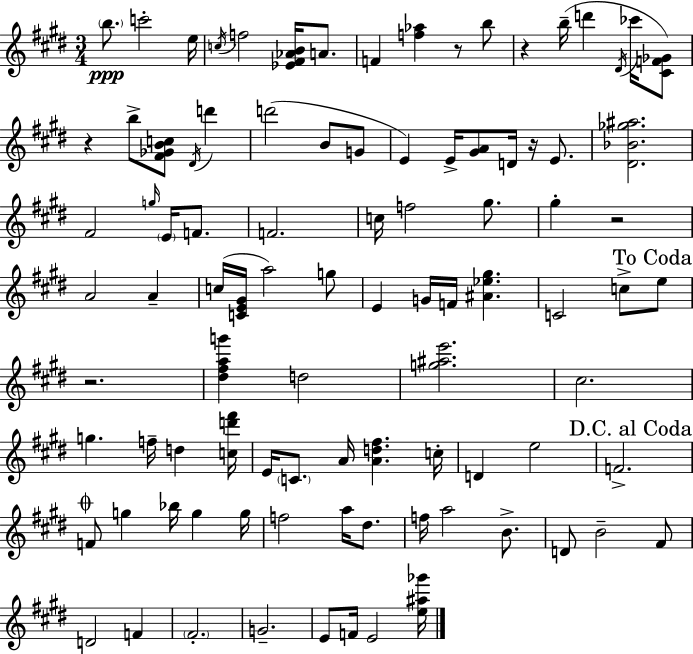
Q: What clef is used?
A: treble